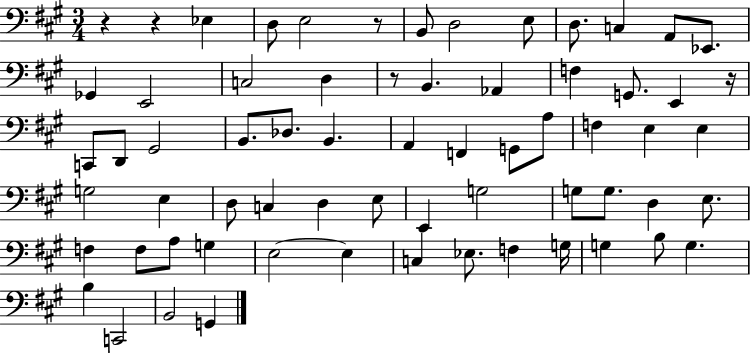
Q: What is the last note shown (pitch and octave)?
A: G2